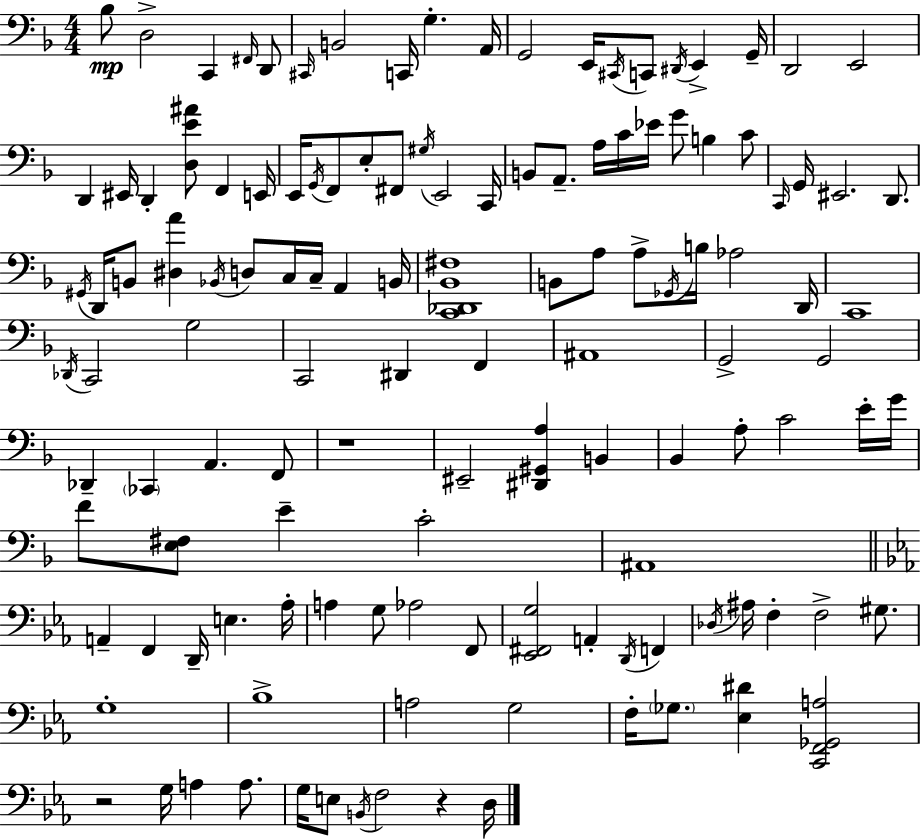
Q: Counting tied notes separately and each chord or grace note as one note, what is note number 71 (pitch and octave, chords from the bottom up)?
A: A#2